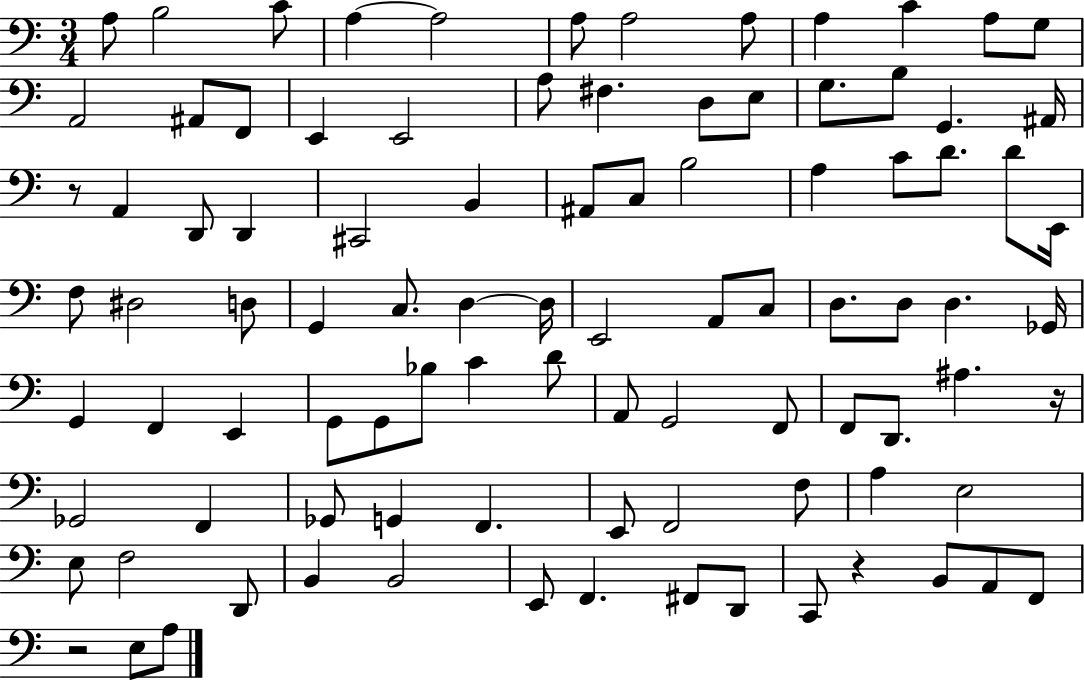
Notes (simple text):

A3/e B3/h C4/e A3/q A3/h A3/e A3/h A3/e A3/q C4/q A3/e G3/e A2/h A#2/e F2/e E2/q E2/h A3/e F#3/q. D3/e E3/e G3/e. B3/e G2/q. A#2/s R/e A2/q D2/e D2/q C#2/h B2/q A#2/e C3/e B3/h A3/q C4/e D4/e. D4/e E2/s F3/e D#3/h D3/e G2/q C3/e. D3/q D3/s E2/h A2/e C3/e D3/e. D3/e D3/q. Gb2/s G2/q F2/q E2/q G2/e G2/e Bb3/e C4/q D4/e A2/e G2/h F2/e F2/e D2/e. A#3/q. R/s Gb2/h F2/q Gb2/e G2/q F2/q. E2/e F2/h F3/e A3/q E3/h E3/e F3/h D2/e B2/q B2/h E2/e F2/q. F#2/e D2/e C2/e R/q B2/e A2/e F2/e R/h E3/e A3/e